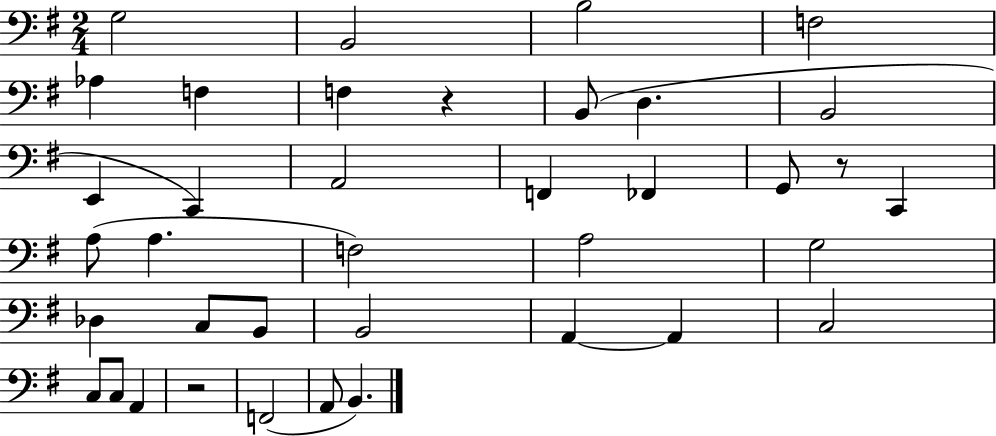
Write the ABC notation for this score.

X:1
T:
M:2/4
L:1/8
K:G clef=bass
G,4 | B,,4 | B,4 | =F,4 |
_A,2 =F,2 | =F,2 z2 | (B,, D,3 | B,,4 |
E,,2 C,,2) | A,,4 | =F,,2 _F,,2 | G,, z C,,2 |
(A, A,3 | =F,4) | A,4 | G,4 |
_D,2 C, B,, | B,,4 | A,,2- A,,2 | C,4 |
C, C, A,,2 | z4 | (=F,,4 | A,, B,,3) |]